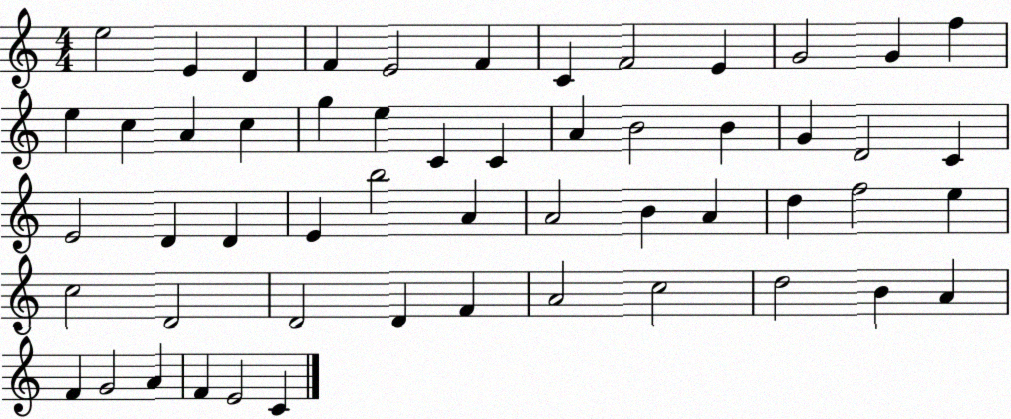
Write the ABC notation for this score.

X:1
T:
M:4/4
L:1/8
K:C
e4 E2 D2 | F2 E4 F2 | C2 F4 E2 | G4 G2 f2 |
e2 c2 A2 c2 | g2 e2 C2 C2 | A2 B4 B2 | G2 D4 C2 |
E4 D2 D2 | E2 b4 A2 | A4 B2 A2 | d2 f4 e2 |
c4 D4 | D4 D2 F2 | A4 c4 | d4 B2 A2 |
F2 G4 A2 | F2 E4 C2 |]